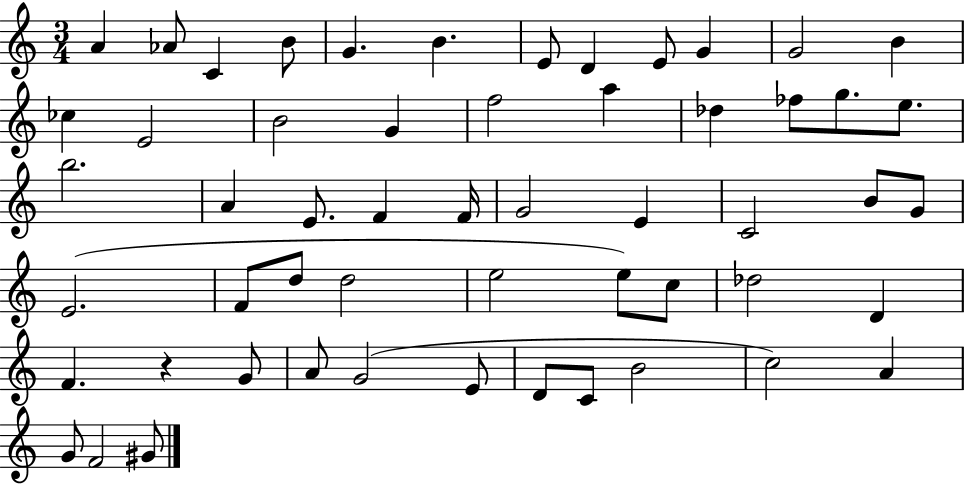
{
  \clef treble
  \numericTimeSignature
  \time 3/4
  \key c \major
  a'4 aes'8 c'4 b'8 | g'4. b'4. | e'8 d'4 e'8 g'4 | g'2 b'4 | \break ces''4 e'2 | b'2 g'4 | f''2 a''4 | des''4 fes''8 g''8. e''8. | \break b''2. | a'4 e'8. f'4 f'16 | g'2 e'4 | c'2 b'8 g'8 | \break e'2.( | f'8 d''8 d''2 | e''2 e''8) c''8 | des''2 d'4 | \break f'4. r4 g'8 | a'8 g'2( e'8 | d'8 c'8 b'2 | c''2) a'4 | \break g'8 f'2 gis'8 | \bar "|."
}